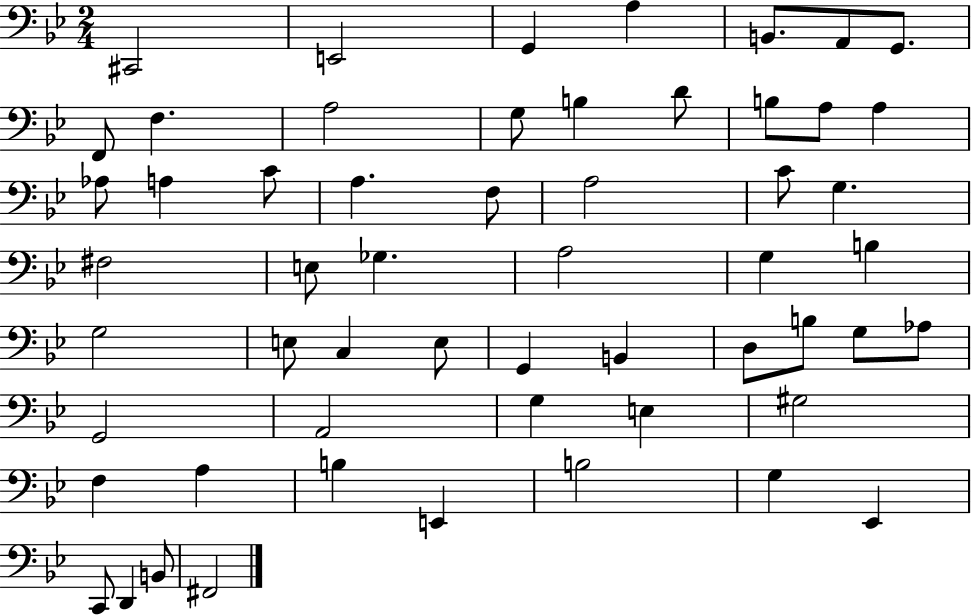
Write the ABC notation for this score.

X:1
T:
M:2/4
L:1/8
K:Bb clef=bass
^C,,4 | =E,,4 | G,,2 A,2 | =B,,3/2 A,, G,,3/2 |
F,, F,3 | A,4 | G, =B,2 D | =B, A, A,2 |
_A, =A,2 C | A,3 F, | A,4 | C G,3 |
^F,4 | =E, _G,3 | A,4 | G,2 =B,2 |
G,4 | =E, C,2 =E, | G,,2 =B,,2 | D, =B, G, _A, |
G,,4 | A,,4 | G,2 =E,2 | ^G,4 |
F,2 A,2 | =B,2 =E,,2 | =B,4 | G,2 E,,2 |
C,, D,,2 =B,, | ^F,,4 |]